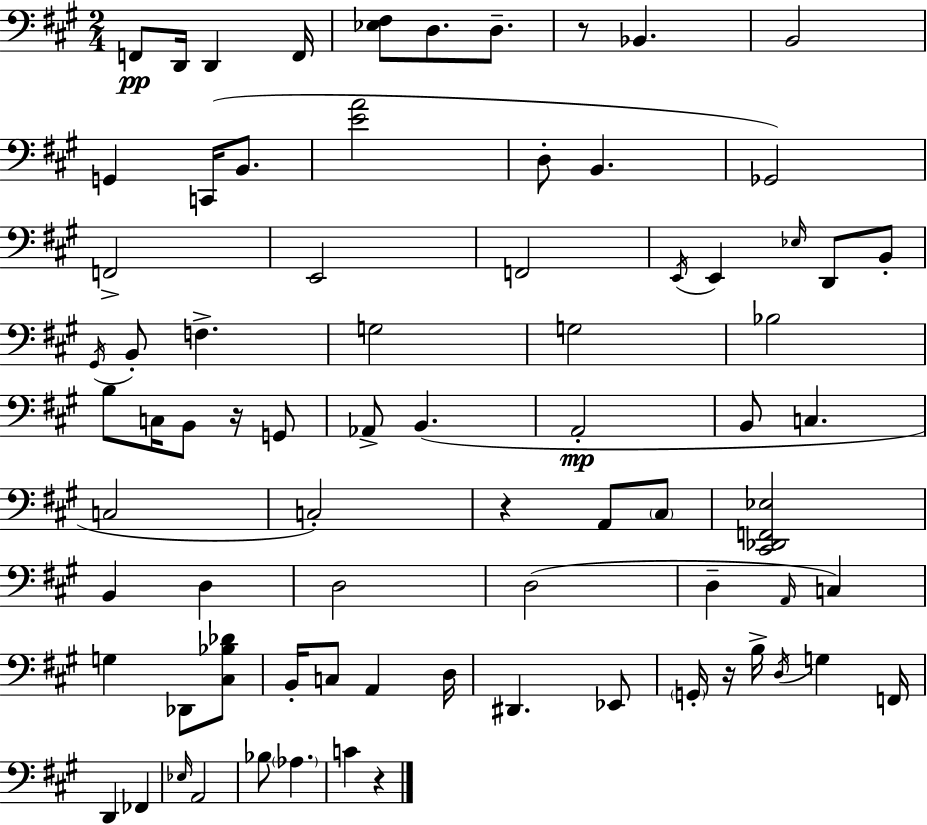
X:1
T:
M:2/4
L:1/8
K:A clef=bass
!pp!=F,, D,,/2 D,,2 =F,,/2 | [_E,F,] D,3/2 !tenuto!D,3/2 | z _B,,3 | B,,4 |
=G,,2 (=C,,/2 B,,3/2 | [EA]4 | .D, B,,3 | _G,,4) |
!accent!=F,,4 | E,,4 | =F,,4 | {/E,,/2} E,,2 {_E,/2} D,, .B,, |
{/G,,/2} .B,, !accent!=F,3 | =G,4 | =G,4 | _B,4 |
B, =C,/2 B,, z/2 =G,, | !accent!_A,, (B,,3 | !mp!.A,,4 | B,, =C,3 |
=C,4 | .=C,4) | z2 A,, C, | [C,,_D,,=F,,_E,]4 |
B,,2 D,2 | D,4 | (D,4 | !tenuto!D,2 {A,,/2} =C,2) |
=G,2 _D,, [C,_B,_D] | .B,,/2 =C, A,,2 D,/2 | ^D,,3 _E,, | .=G,,/2 z/2 !accent!B,/2 {/D,/2} =G,2 =F,,/2 |
D,,2 _F,,2 | {_E,/2} A,,4 | _B, _A,3 | =C2 z2 |]